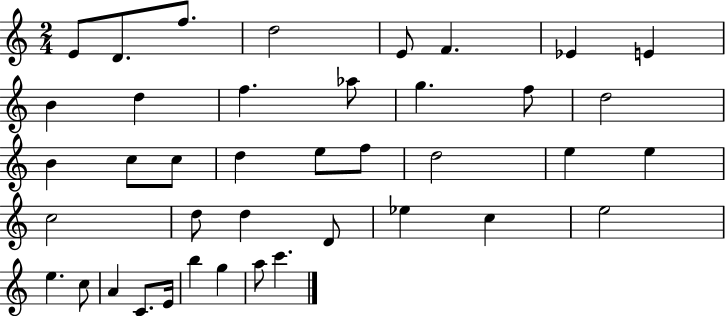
{
  \clef treble
  \numericTimeSignature
  \time 2/4
  \key c \major
  e'8 d'8. f''8. | d''2 | e'8 f'4. | ees'4 e'4 | \break b'4 d''4 | f''4. aes''8 | g''4. f''8 | d''2 | \break b'4 c''8 c''8 | d''4 e''8 f''8 | d''2 | e''4 e''4 | \break c''2 | d''8 d''4 d'8 | ees''4 c''4 | e''2 | \break e''4. c''8 | a'4 c'8. e'16 | b''4 g''4 | a''8 c'''4. | \break \bar "|."
}